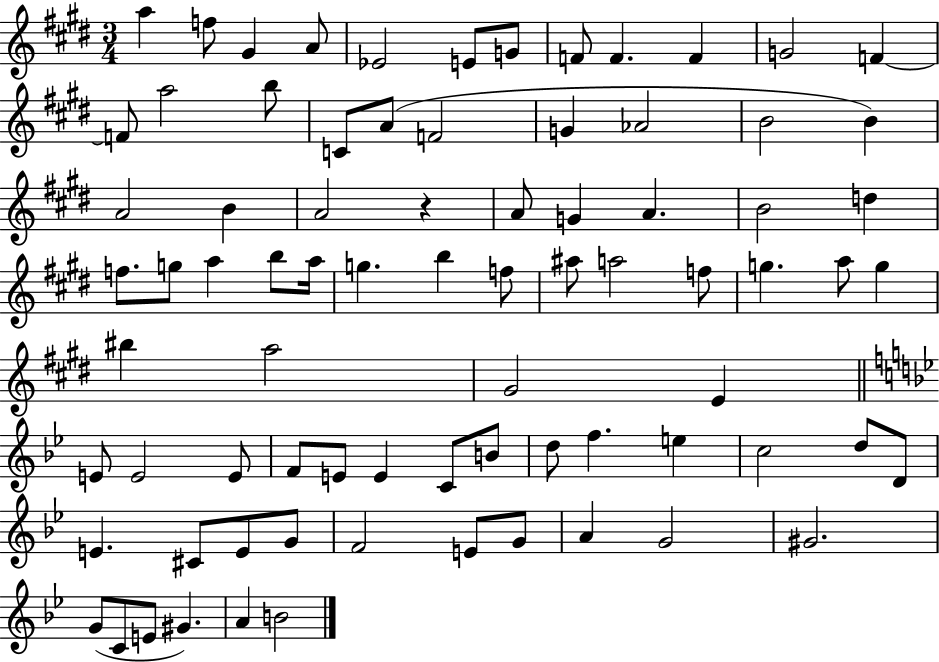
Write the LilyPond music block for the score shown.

{
  \clef treble
  \numericTimeSignature
  \time 3/4
  \key e \major
  a''4 f''8 gis'4 a'8 | ees'2 e'8 g'8 | f'8 f'4. f'4 | g'2 f'4~ | \break f'8 a''2 b''8 | c'8 a'8( f'2 | g'4 aes'2 | b'2 b'4) | \break a'2 b'4 | a'2 r4 | a'8 g'4 a'4. | b'2 d''4 | \break f''8. g''8 a''4 b''8 a''16 | g''4. b''4 f''8 | ais''8 a''2 f''8 | g''4. a''8 g''4 | \break bis''4 a''2 | gis'2 e'4 | \bar "||" \break \key g \minor e'8 e'2 e'8 | f'8 e'8 e'4 c'8 b'8 | d''8 f''4. e''4 | c''2 d''8 d'8 | \break e'4. cis'8 e'8 g'8 | f'2 e'8 g'8 | a'4 g'2 | gis'2. | \break g'8( c'8 e'8 gis'4.) | a'4 b'2 | \bar "|."
}